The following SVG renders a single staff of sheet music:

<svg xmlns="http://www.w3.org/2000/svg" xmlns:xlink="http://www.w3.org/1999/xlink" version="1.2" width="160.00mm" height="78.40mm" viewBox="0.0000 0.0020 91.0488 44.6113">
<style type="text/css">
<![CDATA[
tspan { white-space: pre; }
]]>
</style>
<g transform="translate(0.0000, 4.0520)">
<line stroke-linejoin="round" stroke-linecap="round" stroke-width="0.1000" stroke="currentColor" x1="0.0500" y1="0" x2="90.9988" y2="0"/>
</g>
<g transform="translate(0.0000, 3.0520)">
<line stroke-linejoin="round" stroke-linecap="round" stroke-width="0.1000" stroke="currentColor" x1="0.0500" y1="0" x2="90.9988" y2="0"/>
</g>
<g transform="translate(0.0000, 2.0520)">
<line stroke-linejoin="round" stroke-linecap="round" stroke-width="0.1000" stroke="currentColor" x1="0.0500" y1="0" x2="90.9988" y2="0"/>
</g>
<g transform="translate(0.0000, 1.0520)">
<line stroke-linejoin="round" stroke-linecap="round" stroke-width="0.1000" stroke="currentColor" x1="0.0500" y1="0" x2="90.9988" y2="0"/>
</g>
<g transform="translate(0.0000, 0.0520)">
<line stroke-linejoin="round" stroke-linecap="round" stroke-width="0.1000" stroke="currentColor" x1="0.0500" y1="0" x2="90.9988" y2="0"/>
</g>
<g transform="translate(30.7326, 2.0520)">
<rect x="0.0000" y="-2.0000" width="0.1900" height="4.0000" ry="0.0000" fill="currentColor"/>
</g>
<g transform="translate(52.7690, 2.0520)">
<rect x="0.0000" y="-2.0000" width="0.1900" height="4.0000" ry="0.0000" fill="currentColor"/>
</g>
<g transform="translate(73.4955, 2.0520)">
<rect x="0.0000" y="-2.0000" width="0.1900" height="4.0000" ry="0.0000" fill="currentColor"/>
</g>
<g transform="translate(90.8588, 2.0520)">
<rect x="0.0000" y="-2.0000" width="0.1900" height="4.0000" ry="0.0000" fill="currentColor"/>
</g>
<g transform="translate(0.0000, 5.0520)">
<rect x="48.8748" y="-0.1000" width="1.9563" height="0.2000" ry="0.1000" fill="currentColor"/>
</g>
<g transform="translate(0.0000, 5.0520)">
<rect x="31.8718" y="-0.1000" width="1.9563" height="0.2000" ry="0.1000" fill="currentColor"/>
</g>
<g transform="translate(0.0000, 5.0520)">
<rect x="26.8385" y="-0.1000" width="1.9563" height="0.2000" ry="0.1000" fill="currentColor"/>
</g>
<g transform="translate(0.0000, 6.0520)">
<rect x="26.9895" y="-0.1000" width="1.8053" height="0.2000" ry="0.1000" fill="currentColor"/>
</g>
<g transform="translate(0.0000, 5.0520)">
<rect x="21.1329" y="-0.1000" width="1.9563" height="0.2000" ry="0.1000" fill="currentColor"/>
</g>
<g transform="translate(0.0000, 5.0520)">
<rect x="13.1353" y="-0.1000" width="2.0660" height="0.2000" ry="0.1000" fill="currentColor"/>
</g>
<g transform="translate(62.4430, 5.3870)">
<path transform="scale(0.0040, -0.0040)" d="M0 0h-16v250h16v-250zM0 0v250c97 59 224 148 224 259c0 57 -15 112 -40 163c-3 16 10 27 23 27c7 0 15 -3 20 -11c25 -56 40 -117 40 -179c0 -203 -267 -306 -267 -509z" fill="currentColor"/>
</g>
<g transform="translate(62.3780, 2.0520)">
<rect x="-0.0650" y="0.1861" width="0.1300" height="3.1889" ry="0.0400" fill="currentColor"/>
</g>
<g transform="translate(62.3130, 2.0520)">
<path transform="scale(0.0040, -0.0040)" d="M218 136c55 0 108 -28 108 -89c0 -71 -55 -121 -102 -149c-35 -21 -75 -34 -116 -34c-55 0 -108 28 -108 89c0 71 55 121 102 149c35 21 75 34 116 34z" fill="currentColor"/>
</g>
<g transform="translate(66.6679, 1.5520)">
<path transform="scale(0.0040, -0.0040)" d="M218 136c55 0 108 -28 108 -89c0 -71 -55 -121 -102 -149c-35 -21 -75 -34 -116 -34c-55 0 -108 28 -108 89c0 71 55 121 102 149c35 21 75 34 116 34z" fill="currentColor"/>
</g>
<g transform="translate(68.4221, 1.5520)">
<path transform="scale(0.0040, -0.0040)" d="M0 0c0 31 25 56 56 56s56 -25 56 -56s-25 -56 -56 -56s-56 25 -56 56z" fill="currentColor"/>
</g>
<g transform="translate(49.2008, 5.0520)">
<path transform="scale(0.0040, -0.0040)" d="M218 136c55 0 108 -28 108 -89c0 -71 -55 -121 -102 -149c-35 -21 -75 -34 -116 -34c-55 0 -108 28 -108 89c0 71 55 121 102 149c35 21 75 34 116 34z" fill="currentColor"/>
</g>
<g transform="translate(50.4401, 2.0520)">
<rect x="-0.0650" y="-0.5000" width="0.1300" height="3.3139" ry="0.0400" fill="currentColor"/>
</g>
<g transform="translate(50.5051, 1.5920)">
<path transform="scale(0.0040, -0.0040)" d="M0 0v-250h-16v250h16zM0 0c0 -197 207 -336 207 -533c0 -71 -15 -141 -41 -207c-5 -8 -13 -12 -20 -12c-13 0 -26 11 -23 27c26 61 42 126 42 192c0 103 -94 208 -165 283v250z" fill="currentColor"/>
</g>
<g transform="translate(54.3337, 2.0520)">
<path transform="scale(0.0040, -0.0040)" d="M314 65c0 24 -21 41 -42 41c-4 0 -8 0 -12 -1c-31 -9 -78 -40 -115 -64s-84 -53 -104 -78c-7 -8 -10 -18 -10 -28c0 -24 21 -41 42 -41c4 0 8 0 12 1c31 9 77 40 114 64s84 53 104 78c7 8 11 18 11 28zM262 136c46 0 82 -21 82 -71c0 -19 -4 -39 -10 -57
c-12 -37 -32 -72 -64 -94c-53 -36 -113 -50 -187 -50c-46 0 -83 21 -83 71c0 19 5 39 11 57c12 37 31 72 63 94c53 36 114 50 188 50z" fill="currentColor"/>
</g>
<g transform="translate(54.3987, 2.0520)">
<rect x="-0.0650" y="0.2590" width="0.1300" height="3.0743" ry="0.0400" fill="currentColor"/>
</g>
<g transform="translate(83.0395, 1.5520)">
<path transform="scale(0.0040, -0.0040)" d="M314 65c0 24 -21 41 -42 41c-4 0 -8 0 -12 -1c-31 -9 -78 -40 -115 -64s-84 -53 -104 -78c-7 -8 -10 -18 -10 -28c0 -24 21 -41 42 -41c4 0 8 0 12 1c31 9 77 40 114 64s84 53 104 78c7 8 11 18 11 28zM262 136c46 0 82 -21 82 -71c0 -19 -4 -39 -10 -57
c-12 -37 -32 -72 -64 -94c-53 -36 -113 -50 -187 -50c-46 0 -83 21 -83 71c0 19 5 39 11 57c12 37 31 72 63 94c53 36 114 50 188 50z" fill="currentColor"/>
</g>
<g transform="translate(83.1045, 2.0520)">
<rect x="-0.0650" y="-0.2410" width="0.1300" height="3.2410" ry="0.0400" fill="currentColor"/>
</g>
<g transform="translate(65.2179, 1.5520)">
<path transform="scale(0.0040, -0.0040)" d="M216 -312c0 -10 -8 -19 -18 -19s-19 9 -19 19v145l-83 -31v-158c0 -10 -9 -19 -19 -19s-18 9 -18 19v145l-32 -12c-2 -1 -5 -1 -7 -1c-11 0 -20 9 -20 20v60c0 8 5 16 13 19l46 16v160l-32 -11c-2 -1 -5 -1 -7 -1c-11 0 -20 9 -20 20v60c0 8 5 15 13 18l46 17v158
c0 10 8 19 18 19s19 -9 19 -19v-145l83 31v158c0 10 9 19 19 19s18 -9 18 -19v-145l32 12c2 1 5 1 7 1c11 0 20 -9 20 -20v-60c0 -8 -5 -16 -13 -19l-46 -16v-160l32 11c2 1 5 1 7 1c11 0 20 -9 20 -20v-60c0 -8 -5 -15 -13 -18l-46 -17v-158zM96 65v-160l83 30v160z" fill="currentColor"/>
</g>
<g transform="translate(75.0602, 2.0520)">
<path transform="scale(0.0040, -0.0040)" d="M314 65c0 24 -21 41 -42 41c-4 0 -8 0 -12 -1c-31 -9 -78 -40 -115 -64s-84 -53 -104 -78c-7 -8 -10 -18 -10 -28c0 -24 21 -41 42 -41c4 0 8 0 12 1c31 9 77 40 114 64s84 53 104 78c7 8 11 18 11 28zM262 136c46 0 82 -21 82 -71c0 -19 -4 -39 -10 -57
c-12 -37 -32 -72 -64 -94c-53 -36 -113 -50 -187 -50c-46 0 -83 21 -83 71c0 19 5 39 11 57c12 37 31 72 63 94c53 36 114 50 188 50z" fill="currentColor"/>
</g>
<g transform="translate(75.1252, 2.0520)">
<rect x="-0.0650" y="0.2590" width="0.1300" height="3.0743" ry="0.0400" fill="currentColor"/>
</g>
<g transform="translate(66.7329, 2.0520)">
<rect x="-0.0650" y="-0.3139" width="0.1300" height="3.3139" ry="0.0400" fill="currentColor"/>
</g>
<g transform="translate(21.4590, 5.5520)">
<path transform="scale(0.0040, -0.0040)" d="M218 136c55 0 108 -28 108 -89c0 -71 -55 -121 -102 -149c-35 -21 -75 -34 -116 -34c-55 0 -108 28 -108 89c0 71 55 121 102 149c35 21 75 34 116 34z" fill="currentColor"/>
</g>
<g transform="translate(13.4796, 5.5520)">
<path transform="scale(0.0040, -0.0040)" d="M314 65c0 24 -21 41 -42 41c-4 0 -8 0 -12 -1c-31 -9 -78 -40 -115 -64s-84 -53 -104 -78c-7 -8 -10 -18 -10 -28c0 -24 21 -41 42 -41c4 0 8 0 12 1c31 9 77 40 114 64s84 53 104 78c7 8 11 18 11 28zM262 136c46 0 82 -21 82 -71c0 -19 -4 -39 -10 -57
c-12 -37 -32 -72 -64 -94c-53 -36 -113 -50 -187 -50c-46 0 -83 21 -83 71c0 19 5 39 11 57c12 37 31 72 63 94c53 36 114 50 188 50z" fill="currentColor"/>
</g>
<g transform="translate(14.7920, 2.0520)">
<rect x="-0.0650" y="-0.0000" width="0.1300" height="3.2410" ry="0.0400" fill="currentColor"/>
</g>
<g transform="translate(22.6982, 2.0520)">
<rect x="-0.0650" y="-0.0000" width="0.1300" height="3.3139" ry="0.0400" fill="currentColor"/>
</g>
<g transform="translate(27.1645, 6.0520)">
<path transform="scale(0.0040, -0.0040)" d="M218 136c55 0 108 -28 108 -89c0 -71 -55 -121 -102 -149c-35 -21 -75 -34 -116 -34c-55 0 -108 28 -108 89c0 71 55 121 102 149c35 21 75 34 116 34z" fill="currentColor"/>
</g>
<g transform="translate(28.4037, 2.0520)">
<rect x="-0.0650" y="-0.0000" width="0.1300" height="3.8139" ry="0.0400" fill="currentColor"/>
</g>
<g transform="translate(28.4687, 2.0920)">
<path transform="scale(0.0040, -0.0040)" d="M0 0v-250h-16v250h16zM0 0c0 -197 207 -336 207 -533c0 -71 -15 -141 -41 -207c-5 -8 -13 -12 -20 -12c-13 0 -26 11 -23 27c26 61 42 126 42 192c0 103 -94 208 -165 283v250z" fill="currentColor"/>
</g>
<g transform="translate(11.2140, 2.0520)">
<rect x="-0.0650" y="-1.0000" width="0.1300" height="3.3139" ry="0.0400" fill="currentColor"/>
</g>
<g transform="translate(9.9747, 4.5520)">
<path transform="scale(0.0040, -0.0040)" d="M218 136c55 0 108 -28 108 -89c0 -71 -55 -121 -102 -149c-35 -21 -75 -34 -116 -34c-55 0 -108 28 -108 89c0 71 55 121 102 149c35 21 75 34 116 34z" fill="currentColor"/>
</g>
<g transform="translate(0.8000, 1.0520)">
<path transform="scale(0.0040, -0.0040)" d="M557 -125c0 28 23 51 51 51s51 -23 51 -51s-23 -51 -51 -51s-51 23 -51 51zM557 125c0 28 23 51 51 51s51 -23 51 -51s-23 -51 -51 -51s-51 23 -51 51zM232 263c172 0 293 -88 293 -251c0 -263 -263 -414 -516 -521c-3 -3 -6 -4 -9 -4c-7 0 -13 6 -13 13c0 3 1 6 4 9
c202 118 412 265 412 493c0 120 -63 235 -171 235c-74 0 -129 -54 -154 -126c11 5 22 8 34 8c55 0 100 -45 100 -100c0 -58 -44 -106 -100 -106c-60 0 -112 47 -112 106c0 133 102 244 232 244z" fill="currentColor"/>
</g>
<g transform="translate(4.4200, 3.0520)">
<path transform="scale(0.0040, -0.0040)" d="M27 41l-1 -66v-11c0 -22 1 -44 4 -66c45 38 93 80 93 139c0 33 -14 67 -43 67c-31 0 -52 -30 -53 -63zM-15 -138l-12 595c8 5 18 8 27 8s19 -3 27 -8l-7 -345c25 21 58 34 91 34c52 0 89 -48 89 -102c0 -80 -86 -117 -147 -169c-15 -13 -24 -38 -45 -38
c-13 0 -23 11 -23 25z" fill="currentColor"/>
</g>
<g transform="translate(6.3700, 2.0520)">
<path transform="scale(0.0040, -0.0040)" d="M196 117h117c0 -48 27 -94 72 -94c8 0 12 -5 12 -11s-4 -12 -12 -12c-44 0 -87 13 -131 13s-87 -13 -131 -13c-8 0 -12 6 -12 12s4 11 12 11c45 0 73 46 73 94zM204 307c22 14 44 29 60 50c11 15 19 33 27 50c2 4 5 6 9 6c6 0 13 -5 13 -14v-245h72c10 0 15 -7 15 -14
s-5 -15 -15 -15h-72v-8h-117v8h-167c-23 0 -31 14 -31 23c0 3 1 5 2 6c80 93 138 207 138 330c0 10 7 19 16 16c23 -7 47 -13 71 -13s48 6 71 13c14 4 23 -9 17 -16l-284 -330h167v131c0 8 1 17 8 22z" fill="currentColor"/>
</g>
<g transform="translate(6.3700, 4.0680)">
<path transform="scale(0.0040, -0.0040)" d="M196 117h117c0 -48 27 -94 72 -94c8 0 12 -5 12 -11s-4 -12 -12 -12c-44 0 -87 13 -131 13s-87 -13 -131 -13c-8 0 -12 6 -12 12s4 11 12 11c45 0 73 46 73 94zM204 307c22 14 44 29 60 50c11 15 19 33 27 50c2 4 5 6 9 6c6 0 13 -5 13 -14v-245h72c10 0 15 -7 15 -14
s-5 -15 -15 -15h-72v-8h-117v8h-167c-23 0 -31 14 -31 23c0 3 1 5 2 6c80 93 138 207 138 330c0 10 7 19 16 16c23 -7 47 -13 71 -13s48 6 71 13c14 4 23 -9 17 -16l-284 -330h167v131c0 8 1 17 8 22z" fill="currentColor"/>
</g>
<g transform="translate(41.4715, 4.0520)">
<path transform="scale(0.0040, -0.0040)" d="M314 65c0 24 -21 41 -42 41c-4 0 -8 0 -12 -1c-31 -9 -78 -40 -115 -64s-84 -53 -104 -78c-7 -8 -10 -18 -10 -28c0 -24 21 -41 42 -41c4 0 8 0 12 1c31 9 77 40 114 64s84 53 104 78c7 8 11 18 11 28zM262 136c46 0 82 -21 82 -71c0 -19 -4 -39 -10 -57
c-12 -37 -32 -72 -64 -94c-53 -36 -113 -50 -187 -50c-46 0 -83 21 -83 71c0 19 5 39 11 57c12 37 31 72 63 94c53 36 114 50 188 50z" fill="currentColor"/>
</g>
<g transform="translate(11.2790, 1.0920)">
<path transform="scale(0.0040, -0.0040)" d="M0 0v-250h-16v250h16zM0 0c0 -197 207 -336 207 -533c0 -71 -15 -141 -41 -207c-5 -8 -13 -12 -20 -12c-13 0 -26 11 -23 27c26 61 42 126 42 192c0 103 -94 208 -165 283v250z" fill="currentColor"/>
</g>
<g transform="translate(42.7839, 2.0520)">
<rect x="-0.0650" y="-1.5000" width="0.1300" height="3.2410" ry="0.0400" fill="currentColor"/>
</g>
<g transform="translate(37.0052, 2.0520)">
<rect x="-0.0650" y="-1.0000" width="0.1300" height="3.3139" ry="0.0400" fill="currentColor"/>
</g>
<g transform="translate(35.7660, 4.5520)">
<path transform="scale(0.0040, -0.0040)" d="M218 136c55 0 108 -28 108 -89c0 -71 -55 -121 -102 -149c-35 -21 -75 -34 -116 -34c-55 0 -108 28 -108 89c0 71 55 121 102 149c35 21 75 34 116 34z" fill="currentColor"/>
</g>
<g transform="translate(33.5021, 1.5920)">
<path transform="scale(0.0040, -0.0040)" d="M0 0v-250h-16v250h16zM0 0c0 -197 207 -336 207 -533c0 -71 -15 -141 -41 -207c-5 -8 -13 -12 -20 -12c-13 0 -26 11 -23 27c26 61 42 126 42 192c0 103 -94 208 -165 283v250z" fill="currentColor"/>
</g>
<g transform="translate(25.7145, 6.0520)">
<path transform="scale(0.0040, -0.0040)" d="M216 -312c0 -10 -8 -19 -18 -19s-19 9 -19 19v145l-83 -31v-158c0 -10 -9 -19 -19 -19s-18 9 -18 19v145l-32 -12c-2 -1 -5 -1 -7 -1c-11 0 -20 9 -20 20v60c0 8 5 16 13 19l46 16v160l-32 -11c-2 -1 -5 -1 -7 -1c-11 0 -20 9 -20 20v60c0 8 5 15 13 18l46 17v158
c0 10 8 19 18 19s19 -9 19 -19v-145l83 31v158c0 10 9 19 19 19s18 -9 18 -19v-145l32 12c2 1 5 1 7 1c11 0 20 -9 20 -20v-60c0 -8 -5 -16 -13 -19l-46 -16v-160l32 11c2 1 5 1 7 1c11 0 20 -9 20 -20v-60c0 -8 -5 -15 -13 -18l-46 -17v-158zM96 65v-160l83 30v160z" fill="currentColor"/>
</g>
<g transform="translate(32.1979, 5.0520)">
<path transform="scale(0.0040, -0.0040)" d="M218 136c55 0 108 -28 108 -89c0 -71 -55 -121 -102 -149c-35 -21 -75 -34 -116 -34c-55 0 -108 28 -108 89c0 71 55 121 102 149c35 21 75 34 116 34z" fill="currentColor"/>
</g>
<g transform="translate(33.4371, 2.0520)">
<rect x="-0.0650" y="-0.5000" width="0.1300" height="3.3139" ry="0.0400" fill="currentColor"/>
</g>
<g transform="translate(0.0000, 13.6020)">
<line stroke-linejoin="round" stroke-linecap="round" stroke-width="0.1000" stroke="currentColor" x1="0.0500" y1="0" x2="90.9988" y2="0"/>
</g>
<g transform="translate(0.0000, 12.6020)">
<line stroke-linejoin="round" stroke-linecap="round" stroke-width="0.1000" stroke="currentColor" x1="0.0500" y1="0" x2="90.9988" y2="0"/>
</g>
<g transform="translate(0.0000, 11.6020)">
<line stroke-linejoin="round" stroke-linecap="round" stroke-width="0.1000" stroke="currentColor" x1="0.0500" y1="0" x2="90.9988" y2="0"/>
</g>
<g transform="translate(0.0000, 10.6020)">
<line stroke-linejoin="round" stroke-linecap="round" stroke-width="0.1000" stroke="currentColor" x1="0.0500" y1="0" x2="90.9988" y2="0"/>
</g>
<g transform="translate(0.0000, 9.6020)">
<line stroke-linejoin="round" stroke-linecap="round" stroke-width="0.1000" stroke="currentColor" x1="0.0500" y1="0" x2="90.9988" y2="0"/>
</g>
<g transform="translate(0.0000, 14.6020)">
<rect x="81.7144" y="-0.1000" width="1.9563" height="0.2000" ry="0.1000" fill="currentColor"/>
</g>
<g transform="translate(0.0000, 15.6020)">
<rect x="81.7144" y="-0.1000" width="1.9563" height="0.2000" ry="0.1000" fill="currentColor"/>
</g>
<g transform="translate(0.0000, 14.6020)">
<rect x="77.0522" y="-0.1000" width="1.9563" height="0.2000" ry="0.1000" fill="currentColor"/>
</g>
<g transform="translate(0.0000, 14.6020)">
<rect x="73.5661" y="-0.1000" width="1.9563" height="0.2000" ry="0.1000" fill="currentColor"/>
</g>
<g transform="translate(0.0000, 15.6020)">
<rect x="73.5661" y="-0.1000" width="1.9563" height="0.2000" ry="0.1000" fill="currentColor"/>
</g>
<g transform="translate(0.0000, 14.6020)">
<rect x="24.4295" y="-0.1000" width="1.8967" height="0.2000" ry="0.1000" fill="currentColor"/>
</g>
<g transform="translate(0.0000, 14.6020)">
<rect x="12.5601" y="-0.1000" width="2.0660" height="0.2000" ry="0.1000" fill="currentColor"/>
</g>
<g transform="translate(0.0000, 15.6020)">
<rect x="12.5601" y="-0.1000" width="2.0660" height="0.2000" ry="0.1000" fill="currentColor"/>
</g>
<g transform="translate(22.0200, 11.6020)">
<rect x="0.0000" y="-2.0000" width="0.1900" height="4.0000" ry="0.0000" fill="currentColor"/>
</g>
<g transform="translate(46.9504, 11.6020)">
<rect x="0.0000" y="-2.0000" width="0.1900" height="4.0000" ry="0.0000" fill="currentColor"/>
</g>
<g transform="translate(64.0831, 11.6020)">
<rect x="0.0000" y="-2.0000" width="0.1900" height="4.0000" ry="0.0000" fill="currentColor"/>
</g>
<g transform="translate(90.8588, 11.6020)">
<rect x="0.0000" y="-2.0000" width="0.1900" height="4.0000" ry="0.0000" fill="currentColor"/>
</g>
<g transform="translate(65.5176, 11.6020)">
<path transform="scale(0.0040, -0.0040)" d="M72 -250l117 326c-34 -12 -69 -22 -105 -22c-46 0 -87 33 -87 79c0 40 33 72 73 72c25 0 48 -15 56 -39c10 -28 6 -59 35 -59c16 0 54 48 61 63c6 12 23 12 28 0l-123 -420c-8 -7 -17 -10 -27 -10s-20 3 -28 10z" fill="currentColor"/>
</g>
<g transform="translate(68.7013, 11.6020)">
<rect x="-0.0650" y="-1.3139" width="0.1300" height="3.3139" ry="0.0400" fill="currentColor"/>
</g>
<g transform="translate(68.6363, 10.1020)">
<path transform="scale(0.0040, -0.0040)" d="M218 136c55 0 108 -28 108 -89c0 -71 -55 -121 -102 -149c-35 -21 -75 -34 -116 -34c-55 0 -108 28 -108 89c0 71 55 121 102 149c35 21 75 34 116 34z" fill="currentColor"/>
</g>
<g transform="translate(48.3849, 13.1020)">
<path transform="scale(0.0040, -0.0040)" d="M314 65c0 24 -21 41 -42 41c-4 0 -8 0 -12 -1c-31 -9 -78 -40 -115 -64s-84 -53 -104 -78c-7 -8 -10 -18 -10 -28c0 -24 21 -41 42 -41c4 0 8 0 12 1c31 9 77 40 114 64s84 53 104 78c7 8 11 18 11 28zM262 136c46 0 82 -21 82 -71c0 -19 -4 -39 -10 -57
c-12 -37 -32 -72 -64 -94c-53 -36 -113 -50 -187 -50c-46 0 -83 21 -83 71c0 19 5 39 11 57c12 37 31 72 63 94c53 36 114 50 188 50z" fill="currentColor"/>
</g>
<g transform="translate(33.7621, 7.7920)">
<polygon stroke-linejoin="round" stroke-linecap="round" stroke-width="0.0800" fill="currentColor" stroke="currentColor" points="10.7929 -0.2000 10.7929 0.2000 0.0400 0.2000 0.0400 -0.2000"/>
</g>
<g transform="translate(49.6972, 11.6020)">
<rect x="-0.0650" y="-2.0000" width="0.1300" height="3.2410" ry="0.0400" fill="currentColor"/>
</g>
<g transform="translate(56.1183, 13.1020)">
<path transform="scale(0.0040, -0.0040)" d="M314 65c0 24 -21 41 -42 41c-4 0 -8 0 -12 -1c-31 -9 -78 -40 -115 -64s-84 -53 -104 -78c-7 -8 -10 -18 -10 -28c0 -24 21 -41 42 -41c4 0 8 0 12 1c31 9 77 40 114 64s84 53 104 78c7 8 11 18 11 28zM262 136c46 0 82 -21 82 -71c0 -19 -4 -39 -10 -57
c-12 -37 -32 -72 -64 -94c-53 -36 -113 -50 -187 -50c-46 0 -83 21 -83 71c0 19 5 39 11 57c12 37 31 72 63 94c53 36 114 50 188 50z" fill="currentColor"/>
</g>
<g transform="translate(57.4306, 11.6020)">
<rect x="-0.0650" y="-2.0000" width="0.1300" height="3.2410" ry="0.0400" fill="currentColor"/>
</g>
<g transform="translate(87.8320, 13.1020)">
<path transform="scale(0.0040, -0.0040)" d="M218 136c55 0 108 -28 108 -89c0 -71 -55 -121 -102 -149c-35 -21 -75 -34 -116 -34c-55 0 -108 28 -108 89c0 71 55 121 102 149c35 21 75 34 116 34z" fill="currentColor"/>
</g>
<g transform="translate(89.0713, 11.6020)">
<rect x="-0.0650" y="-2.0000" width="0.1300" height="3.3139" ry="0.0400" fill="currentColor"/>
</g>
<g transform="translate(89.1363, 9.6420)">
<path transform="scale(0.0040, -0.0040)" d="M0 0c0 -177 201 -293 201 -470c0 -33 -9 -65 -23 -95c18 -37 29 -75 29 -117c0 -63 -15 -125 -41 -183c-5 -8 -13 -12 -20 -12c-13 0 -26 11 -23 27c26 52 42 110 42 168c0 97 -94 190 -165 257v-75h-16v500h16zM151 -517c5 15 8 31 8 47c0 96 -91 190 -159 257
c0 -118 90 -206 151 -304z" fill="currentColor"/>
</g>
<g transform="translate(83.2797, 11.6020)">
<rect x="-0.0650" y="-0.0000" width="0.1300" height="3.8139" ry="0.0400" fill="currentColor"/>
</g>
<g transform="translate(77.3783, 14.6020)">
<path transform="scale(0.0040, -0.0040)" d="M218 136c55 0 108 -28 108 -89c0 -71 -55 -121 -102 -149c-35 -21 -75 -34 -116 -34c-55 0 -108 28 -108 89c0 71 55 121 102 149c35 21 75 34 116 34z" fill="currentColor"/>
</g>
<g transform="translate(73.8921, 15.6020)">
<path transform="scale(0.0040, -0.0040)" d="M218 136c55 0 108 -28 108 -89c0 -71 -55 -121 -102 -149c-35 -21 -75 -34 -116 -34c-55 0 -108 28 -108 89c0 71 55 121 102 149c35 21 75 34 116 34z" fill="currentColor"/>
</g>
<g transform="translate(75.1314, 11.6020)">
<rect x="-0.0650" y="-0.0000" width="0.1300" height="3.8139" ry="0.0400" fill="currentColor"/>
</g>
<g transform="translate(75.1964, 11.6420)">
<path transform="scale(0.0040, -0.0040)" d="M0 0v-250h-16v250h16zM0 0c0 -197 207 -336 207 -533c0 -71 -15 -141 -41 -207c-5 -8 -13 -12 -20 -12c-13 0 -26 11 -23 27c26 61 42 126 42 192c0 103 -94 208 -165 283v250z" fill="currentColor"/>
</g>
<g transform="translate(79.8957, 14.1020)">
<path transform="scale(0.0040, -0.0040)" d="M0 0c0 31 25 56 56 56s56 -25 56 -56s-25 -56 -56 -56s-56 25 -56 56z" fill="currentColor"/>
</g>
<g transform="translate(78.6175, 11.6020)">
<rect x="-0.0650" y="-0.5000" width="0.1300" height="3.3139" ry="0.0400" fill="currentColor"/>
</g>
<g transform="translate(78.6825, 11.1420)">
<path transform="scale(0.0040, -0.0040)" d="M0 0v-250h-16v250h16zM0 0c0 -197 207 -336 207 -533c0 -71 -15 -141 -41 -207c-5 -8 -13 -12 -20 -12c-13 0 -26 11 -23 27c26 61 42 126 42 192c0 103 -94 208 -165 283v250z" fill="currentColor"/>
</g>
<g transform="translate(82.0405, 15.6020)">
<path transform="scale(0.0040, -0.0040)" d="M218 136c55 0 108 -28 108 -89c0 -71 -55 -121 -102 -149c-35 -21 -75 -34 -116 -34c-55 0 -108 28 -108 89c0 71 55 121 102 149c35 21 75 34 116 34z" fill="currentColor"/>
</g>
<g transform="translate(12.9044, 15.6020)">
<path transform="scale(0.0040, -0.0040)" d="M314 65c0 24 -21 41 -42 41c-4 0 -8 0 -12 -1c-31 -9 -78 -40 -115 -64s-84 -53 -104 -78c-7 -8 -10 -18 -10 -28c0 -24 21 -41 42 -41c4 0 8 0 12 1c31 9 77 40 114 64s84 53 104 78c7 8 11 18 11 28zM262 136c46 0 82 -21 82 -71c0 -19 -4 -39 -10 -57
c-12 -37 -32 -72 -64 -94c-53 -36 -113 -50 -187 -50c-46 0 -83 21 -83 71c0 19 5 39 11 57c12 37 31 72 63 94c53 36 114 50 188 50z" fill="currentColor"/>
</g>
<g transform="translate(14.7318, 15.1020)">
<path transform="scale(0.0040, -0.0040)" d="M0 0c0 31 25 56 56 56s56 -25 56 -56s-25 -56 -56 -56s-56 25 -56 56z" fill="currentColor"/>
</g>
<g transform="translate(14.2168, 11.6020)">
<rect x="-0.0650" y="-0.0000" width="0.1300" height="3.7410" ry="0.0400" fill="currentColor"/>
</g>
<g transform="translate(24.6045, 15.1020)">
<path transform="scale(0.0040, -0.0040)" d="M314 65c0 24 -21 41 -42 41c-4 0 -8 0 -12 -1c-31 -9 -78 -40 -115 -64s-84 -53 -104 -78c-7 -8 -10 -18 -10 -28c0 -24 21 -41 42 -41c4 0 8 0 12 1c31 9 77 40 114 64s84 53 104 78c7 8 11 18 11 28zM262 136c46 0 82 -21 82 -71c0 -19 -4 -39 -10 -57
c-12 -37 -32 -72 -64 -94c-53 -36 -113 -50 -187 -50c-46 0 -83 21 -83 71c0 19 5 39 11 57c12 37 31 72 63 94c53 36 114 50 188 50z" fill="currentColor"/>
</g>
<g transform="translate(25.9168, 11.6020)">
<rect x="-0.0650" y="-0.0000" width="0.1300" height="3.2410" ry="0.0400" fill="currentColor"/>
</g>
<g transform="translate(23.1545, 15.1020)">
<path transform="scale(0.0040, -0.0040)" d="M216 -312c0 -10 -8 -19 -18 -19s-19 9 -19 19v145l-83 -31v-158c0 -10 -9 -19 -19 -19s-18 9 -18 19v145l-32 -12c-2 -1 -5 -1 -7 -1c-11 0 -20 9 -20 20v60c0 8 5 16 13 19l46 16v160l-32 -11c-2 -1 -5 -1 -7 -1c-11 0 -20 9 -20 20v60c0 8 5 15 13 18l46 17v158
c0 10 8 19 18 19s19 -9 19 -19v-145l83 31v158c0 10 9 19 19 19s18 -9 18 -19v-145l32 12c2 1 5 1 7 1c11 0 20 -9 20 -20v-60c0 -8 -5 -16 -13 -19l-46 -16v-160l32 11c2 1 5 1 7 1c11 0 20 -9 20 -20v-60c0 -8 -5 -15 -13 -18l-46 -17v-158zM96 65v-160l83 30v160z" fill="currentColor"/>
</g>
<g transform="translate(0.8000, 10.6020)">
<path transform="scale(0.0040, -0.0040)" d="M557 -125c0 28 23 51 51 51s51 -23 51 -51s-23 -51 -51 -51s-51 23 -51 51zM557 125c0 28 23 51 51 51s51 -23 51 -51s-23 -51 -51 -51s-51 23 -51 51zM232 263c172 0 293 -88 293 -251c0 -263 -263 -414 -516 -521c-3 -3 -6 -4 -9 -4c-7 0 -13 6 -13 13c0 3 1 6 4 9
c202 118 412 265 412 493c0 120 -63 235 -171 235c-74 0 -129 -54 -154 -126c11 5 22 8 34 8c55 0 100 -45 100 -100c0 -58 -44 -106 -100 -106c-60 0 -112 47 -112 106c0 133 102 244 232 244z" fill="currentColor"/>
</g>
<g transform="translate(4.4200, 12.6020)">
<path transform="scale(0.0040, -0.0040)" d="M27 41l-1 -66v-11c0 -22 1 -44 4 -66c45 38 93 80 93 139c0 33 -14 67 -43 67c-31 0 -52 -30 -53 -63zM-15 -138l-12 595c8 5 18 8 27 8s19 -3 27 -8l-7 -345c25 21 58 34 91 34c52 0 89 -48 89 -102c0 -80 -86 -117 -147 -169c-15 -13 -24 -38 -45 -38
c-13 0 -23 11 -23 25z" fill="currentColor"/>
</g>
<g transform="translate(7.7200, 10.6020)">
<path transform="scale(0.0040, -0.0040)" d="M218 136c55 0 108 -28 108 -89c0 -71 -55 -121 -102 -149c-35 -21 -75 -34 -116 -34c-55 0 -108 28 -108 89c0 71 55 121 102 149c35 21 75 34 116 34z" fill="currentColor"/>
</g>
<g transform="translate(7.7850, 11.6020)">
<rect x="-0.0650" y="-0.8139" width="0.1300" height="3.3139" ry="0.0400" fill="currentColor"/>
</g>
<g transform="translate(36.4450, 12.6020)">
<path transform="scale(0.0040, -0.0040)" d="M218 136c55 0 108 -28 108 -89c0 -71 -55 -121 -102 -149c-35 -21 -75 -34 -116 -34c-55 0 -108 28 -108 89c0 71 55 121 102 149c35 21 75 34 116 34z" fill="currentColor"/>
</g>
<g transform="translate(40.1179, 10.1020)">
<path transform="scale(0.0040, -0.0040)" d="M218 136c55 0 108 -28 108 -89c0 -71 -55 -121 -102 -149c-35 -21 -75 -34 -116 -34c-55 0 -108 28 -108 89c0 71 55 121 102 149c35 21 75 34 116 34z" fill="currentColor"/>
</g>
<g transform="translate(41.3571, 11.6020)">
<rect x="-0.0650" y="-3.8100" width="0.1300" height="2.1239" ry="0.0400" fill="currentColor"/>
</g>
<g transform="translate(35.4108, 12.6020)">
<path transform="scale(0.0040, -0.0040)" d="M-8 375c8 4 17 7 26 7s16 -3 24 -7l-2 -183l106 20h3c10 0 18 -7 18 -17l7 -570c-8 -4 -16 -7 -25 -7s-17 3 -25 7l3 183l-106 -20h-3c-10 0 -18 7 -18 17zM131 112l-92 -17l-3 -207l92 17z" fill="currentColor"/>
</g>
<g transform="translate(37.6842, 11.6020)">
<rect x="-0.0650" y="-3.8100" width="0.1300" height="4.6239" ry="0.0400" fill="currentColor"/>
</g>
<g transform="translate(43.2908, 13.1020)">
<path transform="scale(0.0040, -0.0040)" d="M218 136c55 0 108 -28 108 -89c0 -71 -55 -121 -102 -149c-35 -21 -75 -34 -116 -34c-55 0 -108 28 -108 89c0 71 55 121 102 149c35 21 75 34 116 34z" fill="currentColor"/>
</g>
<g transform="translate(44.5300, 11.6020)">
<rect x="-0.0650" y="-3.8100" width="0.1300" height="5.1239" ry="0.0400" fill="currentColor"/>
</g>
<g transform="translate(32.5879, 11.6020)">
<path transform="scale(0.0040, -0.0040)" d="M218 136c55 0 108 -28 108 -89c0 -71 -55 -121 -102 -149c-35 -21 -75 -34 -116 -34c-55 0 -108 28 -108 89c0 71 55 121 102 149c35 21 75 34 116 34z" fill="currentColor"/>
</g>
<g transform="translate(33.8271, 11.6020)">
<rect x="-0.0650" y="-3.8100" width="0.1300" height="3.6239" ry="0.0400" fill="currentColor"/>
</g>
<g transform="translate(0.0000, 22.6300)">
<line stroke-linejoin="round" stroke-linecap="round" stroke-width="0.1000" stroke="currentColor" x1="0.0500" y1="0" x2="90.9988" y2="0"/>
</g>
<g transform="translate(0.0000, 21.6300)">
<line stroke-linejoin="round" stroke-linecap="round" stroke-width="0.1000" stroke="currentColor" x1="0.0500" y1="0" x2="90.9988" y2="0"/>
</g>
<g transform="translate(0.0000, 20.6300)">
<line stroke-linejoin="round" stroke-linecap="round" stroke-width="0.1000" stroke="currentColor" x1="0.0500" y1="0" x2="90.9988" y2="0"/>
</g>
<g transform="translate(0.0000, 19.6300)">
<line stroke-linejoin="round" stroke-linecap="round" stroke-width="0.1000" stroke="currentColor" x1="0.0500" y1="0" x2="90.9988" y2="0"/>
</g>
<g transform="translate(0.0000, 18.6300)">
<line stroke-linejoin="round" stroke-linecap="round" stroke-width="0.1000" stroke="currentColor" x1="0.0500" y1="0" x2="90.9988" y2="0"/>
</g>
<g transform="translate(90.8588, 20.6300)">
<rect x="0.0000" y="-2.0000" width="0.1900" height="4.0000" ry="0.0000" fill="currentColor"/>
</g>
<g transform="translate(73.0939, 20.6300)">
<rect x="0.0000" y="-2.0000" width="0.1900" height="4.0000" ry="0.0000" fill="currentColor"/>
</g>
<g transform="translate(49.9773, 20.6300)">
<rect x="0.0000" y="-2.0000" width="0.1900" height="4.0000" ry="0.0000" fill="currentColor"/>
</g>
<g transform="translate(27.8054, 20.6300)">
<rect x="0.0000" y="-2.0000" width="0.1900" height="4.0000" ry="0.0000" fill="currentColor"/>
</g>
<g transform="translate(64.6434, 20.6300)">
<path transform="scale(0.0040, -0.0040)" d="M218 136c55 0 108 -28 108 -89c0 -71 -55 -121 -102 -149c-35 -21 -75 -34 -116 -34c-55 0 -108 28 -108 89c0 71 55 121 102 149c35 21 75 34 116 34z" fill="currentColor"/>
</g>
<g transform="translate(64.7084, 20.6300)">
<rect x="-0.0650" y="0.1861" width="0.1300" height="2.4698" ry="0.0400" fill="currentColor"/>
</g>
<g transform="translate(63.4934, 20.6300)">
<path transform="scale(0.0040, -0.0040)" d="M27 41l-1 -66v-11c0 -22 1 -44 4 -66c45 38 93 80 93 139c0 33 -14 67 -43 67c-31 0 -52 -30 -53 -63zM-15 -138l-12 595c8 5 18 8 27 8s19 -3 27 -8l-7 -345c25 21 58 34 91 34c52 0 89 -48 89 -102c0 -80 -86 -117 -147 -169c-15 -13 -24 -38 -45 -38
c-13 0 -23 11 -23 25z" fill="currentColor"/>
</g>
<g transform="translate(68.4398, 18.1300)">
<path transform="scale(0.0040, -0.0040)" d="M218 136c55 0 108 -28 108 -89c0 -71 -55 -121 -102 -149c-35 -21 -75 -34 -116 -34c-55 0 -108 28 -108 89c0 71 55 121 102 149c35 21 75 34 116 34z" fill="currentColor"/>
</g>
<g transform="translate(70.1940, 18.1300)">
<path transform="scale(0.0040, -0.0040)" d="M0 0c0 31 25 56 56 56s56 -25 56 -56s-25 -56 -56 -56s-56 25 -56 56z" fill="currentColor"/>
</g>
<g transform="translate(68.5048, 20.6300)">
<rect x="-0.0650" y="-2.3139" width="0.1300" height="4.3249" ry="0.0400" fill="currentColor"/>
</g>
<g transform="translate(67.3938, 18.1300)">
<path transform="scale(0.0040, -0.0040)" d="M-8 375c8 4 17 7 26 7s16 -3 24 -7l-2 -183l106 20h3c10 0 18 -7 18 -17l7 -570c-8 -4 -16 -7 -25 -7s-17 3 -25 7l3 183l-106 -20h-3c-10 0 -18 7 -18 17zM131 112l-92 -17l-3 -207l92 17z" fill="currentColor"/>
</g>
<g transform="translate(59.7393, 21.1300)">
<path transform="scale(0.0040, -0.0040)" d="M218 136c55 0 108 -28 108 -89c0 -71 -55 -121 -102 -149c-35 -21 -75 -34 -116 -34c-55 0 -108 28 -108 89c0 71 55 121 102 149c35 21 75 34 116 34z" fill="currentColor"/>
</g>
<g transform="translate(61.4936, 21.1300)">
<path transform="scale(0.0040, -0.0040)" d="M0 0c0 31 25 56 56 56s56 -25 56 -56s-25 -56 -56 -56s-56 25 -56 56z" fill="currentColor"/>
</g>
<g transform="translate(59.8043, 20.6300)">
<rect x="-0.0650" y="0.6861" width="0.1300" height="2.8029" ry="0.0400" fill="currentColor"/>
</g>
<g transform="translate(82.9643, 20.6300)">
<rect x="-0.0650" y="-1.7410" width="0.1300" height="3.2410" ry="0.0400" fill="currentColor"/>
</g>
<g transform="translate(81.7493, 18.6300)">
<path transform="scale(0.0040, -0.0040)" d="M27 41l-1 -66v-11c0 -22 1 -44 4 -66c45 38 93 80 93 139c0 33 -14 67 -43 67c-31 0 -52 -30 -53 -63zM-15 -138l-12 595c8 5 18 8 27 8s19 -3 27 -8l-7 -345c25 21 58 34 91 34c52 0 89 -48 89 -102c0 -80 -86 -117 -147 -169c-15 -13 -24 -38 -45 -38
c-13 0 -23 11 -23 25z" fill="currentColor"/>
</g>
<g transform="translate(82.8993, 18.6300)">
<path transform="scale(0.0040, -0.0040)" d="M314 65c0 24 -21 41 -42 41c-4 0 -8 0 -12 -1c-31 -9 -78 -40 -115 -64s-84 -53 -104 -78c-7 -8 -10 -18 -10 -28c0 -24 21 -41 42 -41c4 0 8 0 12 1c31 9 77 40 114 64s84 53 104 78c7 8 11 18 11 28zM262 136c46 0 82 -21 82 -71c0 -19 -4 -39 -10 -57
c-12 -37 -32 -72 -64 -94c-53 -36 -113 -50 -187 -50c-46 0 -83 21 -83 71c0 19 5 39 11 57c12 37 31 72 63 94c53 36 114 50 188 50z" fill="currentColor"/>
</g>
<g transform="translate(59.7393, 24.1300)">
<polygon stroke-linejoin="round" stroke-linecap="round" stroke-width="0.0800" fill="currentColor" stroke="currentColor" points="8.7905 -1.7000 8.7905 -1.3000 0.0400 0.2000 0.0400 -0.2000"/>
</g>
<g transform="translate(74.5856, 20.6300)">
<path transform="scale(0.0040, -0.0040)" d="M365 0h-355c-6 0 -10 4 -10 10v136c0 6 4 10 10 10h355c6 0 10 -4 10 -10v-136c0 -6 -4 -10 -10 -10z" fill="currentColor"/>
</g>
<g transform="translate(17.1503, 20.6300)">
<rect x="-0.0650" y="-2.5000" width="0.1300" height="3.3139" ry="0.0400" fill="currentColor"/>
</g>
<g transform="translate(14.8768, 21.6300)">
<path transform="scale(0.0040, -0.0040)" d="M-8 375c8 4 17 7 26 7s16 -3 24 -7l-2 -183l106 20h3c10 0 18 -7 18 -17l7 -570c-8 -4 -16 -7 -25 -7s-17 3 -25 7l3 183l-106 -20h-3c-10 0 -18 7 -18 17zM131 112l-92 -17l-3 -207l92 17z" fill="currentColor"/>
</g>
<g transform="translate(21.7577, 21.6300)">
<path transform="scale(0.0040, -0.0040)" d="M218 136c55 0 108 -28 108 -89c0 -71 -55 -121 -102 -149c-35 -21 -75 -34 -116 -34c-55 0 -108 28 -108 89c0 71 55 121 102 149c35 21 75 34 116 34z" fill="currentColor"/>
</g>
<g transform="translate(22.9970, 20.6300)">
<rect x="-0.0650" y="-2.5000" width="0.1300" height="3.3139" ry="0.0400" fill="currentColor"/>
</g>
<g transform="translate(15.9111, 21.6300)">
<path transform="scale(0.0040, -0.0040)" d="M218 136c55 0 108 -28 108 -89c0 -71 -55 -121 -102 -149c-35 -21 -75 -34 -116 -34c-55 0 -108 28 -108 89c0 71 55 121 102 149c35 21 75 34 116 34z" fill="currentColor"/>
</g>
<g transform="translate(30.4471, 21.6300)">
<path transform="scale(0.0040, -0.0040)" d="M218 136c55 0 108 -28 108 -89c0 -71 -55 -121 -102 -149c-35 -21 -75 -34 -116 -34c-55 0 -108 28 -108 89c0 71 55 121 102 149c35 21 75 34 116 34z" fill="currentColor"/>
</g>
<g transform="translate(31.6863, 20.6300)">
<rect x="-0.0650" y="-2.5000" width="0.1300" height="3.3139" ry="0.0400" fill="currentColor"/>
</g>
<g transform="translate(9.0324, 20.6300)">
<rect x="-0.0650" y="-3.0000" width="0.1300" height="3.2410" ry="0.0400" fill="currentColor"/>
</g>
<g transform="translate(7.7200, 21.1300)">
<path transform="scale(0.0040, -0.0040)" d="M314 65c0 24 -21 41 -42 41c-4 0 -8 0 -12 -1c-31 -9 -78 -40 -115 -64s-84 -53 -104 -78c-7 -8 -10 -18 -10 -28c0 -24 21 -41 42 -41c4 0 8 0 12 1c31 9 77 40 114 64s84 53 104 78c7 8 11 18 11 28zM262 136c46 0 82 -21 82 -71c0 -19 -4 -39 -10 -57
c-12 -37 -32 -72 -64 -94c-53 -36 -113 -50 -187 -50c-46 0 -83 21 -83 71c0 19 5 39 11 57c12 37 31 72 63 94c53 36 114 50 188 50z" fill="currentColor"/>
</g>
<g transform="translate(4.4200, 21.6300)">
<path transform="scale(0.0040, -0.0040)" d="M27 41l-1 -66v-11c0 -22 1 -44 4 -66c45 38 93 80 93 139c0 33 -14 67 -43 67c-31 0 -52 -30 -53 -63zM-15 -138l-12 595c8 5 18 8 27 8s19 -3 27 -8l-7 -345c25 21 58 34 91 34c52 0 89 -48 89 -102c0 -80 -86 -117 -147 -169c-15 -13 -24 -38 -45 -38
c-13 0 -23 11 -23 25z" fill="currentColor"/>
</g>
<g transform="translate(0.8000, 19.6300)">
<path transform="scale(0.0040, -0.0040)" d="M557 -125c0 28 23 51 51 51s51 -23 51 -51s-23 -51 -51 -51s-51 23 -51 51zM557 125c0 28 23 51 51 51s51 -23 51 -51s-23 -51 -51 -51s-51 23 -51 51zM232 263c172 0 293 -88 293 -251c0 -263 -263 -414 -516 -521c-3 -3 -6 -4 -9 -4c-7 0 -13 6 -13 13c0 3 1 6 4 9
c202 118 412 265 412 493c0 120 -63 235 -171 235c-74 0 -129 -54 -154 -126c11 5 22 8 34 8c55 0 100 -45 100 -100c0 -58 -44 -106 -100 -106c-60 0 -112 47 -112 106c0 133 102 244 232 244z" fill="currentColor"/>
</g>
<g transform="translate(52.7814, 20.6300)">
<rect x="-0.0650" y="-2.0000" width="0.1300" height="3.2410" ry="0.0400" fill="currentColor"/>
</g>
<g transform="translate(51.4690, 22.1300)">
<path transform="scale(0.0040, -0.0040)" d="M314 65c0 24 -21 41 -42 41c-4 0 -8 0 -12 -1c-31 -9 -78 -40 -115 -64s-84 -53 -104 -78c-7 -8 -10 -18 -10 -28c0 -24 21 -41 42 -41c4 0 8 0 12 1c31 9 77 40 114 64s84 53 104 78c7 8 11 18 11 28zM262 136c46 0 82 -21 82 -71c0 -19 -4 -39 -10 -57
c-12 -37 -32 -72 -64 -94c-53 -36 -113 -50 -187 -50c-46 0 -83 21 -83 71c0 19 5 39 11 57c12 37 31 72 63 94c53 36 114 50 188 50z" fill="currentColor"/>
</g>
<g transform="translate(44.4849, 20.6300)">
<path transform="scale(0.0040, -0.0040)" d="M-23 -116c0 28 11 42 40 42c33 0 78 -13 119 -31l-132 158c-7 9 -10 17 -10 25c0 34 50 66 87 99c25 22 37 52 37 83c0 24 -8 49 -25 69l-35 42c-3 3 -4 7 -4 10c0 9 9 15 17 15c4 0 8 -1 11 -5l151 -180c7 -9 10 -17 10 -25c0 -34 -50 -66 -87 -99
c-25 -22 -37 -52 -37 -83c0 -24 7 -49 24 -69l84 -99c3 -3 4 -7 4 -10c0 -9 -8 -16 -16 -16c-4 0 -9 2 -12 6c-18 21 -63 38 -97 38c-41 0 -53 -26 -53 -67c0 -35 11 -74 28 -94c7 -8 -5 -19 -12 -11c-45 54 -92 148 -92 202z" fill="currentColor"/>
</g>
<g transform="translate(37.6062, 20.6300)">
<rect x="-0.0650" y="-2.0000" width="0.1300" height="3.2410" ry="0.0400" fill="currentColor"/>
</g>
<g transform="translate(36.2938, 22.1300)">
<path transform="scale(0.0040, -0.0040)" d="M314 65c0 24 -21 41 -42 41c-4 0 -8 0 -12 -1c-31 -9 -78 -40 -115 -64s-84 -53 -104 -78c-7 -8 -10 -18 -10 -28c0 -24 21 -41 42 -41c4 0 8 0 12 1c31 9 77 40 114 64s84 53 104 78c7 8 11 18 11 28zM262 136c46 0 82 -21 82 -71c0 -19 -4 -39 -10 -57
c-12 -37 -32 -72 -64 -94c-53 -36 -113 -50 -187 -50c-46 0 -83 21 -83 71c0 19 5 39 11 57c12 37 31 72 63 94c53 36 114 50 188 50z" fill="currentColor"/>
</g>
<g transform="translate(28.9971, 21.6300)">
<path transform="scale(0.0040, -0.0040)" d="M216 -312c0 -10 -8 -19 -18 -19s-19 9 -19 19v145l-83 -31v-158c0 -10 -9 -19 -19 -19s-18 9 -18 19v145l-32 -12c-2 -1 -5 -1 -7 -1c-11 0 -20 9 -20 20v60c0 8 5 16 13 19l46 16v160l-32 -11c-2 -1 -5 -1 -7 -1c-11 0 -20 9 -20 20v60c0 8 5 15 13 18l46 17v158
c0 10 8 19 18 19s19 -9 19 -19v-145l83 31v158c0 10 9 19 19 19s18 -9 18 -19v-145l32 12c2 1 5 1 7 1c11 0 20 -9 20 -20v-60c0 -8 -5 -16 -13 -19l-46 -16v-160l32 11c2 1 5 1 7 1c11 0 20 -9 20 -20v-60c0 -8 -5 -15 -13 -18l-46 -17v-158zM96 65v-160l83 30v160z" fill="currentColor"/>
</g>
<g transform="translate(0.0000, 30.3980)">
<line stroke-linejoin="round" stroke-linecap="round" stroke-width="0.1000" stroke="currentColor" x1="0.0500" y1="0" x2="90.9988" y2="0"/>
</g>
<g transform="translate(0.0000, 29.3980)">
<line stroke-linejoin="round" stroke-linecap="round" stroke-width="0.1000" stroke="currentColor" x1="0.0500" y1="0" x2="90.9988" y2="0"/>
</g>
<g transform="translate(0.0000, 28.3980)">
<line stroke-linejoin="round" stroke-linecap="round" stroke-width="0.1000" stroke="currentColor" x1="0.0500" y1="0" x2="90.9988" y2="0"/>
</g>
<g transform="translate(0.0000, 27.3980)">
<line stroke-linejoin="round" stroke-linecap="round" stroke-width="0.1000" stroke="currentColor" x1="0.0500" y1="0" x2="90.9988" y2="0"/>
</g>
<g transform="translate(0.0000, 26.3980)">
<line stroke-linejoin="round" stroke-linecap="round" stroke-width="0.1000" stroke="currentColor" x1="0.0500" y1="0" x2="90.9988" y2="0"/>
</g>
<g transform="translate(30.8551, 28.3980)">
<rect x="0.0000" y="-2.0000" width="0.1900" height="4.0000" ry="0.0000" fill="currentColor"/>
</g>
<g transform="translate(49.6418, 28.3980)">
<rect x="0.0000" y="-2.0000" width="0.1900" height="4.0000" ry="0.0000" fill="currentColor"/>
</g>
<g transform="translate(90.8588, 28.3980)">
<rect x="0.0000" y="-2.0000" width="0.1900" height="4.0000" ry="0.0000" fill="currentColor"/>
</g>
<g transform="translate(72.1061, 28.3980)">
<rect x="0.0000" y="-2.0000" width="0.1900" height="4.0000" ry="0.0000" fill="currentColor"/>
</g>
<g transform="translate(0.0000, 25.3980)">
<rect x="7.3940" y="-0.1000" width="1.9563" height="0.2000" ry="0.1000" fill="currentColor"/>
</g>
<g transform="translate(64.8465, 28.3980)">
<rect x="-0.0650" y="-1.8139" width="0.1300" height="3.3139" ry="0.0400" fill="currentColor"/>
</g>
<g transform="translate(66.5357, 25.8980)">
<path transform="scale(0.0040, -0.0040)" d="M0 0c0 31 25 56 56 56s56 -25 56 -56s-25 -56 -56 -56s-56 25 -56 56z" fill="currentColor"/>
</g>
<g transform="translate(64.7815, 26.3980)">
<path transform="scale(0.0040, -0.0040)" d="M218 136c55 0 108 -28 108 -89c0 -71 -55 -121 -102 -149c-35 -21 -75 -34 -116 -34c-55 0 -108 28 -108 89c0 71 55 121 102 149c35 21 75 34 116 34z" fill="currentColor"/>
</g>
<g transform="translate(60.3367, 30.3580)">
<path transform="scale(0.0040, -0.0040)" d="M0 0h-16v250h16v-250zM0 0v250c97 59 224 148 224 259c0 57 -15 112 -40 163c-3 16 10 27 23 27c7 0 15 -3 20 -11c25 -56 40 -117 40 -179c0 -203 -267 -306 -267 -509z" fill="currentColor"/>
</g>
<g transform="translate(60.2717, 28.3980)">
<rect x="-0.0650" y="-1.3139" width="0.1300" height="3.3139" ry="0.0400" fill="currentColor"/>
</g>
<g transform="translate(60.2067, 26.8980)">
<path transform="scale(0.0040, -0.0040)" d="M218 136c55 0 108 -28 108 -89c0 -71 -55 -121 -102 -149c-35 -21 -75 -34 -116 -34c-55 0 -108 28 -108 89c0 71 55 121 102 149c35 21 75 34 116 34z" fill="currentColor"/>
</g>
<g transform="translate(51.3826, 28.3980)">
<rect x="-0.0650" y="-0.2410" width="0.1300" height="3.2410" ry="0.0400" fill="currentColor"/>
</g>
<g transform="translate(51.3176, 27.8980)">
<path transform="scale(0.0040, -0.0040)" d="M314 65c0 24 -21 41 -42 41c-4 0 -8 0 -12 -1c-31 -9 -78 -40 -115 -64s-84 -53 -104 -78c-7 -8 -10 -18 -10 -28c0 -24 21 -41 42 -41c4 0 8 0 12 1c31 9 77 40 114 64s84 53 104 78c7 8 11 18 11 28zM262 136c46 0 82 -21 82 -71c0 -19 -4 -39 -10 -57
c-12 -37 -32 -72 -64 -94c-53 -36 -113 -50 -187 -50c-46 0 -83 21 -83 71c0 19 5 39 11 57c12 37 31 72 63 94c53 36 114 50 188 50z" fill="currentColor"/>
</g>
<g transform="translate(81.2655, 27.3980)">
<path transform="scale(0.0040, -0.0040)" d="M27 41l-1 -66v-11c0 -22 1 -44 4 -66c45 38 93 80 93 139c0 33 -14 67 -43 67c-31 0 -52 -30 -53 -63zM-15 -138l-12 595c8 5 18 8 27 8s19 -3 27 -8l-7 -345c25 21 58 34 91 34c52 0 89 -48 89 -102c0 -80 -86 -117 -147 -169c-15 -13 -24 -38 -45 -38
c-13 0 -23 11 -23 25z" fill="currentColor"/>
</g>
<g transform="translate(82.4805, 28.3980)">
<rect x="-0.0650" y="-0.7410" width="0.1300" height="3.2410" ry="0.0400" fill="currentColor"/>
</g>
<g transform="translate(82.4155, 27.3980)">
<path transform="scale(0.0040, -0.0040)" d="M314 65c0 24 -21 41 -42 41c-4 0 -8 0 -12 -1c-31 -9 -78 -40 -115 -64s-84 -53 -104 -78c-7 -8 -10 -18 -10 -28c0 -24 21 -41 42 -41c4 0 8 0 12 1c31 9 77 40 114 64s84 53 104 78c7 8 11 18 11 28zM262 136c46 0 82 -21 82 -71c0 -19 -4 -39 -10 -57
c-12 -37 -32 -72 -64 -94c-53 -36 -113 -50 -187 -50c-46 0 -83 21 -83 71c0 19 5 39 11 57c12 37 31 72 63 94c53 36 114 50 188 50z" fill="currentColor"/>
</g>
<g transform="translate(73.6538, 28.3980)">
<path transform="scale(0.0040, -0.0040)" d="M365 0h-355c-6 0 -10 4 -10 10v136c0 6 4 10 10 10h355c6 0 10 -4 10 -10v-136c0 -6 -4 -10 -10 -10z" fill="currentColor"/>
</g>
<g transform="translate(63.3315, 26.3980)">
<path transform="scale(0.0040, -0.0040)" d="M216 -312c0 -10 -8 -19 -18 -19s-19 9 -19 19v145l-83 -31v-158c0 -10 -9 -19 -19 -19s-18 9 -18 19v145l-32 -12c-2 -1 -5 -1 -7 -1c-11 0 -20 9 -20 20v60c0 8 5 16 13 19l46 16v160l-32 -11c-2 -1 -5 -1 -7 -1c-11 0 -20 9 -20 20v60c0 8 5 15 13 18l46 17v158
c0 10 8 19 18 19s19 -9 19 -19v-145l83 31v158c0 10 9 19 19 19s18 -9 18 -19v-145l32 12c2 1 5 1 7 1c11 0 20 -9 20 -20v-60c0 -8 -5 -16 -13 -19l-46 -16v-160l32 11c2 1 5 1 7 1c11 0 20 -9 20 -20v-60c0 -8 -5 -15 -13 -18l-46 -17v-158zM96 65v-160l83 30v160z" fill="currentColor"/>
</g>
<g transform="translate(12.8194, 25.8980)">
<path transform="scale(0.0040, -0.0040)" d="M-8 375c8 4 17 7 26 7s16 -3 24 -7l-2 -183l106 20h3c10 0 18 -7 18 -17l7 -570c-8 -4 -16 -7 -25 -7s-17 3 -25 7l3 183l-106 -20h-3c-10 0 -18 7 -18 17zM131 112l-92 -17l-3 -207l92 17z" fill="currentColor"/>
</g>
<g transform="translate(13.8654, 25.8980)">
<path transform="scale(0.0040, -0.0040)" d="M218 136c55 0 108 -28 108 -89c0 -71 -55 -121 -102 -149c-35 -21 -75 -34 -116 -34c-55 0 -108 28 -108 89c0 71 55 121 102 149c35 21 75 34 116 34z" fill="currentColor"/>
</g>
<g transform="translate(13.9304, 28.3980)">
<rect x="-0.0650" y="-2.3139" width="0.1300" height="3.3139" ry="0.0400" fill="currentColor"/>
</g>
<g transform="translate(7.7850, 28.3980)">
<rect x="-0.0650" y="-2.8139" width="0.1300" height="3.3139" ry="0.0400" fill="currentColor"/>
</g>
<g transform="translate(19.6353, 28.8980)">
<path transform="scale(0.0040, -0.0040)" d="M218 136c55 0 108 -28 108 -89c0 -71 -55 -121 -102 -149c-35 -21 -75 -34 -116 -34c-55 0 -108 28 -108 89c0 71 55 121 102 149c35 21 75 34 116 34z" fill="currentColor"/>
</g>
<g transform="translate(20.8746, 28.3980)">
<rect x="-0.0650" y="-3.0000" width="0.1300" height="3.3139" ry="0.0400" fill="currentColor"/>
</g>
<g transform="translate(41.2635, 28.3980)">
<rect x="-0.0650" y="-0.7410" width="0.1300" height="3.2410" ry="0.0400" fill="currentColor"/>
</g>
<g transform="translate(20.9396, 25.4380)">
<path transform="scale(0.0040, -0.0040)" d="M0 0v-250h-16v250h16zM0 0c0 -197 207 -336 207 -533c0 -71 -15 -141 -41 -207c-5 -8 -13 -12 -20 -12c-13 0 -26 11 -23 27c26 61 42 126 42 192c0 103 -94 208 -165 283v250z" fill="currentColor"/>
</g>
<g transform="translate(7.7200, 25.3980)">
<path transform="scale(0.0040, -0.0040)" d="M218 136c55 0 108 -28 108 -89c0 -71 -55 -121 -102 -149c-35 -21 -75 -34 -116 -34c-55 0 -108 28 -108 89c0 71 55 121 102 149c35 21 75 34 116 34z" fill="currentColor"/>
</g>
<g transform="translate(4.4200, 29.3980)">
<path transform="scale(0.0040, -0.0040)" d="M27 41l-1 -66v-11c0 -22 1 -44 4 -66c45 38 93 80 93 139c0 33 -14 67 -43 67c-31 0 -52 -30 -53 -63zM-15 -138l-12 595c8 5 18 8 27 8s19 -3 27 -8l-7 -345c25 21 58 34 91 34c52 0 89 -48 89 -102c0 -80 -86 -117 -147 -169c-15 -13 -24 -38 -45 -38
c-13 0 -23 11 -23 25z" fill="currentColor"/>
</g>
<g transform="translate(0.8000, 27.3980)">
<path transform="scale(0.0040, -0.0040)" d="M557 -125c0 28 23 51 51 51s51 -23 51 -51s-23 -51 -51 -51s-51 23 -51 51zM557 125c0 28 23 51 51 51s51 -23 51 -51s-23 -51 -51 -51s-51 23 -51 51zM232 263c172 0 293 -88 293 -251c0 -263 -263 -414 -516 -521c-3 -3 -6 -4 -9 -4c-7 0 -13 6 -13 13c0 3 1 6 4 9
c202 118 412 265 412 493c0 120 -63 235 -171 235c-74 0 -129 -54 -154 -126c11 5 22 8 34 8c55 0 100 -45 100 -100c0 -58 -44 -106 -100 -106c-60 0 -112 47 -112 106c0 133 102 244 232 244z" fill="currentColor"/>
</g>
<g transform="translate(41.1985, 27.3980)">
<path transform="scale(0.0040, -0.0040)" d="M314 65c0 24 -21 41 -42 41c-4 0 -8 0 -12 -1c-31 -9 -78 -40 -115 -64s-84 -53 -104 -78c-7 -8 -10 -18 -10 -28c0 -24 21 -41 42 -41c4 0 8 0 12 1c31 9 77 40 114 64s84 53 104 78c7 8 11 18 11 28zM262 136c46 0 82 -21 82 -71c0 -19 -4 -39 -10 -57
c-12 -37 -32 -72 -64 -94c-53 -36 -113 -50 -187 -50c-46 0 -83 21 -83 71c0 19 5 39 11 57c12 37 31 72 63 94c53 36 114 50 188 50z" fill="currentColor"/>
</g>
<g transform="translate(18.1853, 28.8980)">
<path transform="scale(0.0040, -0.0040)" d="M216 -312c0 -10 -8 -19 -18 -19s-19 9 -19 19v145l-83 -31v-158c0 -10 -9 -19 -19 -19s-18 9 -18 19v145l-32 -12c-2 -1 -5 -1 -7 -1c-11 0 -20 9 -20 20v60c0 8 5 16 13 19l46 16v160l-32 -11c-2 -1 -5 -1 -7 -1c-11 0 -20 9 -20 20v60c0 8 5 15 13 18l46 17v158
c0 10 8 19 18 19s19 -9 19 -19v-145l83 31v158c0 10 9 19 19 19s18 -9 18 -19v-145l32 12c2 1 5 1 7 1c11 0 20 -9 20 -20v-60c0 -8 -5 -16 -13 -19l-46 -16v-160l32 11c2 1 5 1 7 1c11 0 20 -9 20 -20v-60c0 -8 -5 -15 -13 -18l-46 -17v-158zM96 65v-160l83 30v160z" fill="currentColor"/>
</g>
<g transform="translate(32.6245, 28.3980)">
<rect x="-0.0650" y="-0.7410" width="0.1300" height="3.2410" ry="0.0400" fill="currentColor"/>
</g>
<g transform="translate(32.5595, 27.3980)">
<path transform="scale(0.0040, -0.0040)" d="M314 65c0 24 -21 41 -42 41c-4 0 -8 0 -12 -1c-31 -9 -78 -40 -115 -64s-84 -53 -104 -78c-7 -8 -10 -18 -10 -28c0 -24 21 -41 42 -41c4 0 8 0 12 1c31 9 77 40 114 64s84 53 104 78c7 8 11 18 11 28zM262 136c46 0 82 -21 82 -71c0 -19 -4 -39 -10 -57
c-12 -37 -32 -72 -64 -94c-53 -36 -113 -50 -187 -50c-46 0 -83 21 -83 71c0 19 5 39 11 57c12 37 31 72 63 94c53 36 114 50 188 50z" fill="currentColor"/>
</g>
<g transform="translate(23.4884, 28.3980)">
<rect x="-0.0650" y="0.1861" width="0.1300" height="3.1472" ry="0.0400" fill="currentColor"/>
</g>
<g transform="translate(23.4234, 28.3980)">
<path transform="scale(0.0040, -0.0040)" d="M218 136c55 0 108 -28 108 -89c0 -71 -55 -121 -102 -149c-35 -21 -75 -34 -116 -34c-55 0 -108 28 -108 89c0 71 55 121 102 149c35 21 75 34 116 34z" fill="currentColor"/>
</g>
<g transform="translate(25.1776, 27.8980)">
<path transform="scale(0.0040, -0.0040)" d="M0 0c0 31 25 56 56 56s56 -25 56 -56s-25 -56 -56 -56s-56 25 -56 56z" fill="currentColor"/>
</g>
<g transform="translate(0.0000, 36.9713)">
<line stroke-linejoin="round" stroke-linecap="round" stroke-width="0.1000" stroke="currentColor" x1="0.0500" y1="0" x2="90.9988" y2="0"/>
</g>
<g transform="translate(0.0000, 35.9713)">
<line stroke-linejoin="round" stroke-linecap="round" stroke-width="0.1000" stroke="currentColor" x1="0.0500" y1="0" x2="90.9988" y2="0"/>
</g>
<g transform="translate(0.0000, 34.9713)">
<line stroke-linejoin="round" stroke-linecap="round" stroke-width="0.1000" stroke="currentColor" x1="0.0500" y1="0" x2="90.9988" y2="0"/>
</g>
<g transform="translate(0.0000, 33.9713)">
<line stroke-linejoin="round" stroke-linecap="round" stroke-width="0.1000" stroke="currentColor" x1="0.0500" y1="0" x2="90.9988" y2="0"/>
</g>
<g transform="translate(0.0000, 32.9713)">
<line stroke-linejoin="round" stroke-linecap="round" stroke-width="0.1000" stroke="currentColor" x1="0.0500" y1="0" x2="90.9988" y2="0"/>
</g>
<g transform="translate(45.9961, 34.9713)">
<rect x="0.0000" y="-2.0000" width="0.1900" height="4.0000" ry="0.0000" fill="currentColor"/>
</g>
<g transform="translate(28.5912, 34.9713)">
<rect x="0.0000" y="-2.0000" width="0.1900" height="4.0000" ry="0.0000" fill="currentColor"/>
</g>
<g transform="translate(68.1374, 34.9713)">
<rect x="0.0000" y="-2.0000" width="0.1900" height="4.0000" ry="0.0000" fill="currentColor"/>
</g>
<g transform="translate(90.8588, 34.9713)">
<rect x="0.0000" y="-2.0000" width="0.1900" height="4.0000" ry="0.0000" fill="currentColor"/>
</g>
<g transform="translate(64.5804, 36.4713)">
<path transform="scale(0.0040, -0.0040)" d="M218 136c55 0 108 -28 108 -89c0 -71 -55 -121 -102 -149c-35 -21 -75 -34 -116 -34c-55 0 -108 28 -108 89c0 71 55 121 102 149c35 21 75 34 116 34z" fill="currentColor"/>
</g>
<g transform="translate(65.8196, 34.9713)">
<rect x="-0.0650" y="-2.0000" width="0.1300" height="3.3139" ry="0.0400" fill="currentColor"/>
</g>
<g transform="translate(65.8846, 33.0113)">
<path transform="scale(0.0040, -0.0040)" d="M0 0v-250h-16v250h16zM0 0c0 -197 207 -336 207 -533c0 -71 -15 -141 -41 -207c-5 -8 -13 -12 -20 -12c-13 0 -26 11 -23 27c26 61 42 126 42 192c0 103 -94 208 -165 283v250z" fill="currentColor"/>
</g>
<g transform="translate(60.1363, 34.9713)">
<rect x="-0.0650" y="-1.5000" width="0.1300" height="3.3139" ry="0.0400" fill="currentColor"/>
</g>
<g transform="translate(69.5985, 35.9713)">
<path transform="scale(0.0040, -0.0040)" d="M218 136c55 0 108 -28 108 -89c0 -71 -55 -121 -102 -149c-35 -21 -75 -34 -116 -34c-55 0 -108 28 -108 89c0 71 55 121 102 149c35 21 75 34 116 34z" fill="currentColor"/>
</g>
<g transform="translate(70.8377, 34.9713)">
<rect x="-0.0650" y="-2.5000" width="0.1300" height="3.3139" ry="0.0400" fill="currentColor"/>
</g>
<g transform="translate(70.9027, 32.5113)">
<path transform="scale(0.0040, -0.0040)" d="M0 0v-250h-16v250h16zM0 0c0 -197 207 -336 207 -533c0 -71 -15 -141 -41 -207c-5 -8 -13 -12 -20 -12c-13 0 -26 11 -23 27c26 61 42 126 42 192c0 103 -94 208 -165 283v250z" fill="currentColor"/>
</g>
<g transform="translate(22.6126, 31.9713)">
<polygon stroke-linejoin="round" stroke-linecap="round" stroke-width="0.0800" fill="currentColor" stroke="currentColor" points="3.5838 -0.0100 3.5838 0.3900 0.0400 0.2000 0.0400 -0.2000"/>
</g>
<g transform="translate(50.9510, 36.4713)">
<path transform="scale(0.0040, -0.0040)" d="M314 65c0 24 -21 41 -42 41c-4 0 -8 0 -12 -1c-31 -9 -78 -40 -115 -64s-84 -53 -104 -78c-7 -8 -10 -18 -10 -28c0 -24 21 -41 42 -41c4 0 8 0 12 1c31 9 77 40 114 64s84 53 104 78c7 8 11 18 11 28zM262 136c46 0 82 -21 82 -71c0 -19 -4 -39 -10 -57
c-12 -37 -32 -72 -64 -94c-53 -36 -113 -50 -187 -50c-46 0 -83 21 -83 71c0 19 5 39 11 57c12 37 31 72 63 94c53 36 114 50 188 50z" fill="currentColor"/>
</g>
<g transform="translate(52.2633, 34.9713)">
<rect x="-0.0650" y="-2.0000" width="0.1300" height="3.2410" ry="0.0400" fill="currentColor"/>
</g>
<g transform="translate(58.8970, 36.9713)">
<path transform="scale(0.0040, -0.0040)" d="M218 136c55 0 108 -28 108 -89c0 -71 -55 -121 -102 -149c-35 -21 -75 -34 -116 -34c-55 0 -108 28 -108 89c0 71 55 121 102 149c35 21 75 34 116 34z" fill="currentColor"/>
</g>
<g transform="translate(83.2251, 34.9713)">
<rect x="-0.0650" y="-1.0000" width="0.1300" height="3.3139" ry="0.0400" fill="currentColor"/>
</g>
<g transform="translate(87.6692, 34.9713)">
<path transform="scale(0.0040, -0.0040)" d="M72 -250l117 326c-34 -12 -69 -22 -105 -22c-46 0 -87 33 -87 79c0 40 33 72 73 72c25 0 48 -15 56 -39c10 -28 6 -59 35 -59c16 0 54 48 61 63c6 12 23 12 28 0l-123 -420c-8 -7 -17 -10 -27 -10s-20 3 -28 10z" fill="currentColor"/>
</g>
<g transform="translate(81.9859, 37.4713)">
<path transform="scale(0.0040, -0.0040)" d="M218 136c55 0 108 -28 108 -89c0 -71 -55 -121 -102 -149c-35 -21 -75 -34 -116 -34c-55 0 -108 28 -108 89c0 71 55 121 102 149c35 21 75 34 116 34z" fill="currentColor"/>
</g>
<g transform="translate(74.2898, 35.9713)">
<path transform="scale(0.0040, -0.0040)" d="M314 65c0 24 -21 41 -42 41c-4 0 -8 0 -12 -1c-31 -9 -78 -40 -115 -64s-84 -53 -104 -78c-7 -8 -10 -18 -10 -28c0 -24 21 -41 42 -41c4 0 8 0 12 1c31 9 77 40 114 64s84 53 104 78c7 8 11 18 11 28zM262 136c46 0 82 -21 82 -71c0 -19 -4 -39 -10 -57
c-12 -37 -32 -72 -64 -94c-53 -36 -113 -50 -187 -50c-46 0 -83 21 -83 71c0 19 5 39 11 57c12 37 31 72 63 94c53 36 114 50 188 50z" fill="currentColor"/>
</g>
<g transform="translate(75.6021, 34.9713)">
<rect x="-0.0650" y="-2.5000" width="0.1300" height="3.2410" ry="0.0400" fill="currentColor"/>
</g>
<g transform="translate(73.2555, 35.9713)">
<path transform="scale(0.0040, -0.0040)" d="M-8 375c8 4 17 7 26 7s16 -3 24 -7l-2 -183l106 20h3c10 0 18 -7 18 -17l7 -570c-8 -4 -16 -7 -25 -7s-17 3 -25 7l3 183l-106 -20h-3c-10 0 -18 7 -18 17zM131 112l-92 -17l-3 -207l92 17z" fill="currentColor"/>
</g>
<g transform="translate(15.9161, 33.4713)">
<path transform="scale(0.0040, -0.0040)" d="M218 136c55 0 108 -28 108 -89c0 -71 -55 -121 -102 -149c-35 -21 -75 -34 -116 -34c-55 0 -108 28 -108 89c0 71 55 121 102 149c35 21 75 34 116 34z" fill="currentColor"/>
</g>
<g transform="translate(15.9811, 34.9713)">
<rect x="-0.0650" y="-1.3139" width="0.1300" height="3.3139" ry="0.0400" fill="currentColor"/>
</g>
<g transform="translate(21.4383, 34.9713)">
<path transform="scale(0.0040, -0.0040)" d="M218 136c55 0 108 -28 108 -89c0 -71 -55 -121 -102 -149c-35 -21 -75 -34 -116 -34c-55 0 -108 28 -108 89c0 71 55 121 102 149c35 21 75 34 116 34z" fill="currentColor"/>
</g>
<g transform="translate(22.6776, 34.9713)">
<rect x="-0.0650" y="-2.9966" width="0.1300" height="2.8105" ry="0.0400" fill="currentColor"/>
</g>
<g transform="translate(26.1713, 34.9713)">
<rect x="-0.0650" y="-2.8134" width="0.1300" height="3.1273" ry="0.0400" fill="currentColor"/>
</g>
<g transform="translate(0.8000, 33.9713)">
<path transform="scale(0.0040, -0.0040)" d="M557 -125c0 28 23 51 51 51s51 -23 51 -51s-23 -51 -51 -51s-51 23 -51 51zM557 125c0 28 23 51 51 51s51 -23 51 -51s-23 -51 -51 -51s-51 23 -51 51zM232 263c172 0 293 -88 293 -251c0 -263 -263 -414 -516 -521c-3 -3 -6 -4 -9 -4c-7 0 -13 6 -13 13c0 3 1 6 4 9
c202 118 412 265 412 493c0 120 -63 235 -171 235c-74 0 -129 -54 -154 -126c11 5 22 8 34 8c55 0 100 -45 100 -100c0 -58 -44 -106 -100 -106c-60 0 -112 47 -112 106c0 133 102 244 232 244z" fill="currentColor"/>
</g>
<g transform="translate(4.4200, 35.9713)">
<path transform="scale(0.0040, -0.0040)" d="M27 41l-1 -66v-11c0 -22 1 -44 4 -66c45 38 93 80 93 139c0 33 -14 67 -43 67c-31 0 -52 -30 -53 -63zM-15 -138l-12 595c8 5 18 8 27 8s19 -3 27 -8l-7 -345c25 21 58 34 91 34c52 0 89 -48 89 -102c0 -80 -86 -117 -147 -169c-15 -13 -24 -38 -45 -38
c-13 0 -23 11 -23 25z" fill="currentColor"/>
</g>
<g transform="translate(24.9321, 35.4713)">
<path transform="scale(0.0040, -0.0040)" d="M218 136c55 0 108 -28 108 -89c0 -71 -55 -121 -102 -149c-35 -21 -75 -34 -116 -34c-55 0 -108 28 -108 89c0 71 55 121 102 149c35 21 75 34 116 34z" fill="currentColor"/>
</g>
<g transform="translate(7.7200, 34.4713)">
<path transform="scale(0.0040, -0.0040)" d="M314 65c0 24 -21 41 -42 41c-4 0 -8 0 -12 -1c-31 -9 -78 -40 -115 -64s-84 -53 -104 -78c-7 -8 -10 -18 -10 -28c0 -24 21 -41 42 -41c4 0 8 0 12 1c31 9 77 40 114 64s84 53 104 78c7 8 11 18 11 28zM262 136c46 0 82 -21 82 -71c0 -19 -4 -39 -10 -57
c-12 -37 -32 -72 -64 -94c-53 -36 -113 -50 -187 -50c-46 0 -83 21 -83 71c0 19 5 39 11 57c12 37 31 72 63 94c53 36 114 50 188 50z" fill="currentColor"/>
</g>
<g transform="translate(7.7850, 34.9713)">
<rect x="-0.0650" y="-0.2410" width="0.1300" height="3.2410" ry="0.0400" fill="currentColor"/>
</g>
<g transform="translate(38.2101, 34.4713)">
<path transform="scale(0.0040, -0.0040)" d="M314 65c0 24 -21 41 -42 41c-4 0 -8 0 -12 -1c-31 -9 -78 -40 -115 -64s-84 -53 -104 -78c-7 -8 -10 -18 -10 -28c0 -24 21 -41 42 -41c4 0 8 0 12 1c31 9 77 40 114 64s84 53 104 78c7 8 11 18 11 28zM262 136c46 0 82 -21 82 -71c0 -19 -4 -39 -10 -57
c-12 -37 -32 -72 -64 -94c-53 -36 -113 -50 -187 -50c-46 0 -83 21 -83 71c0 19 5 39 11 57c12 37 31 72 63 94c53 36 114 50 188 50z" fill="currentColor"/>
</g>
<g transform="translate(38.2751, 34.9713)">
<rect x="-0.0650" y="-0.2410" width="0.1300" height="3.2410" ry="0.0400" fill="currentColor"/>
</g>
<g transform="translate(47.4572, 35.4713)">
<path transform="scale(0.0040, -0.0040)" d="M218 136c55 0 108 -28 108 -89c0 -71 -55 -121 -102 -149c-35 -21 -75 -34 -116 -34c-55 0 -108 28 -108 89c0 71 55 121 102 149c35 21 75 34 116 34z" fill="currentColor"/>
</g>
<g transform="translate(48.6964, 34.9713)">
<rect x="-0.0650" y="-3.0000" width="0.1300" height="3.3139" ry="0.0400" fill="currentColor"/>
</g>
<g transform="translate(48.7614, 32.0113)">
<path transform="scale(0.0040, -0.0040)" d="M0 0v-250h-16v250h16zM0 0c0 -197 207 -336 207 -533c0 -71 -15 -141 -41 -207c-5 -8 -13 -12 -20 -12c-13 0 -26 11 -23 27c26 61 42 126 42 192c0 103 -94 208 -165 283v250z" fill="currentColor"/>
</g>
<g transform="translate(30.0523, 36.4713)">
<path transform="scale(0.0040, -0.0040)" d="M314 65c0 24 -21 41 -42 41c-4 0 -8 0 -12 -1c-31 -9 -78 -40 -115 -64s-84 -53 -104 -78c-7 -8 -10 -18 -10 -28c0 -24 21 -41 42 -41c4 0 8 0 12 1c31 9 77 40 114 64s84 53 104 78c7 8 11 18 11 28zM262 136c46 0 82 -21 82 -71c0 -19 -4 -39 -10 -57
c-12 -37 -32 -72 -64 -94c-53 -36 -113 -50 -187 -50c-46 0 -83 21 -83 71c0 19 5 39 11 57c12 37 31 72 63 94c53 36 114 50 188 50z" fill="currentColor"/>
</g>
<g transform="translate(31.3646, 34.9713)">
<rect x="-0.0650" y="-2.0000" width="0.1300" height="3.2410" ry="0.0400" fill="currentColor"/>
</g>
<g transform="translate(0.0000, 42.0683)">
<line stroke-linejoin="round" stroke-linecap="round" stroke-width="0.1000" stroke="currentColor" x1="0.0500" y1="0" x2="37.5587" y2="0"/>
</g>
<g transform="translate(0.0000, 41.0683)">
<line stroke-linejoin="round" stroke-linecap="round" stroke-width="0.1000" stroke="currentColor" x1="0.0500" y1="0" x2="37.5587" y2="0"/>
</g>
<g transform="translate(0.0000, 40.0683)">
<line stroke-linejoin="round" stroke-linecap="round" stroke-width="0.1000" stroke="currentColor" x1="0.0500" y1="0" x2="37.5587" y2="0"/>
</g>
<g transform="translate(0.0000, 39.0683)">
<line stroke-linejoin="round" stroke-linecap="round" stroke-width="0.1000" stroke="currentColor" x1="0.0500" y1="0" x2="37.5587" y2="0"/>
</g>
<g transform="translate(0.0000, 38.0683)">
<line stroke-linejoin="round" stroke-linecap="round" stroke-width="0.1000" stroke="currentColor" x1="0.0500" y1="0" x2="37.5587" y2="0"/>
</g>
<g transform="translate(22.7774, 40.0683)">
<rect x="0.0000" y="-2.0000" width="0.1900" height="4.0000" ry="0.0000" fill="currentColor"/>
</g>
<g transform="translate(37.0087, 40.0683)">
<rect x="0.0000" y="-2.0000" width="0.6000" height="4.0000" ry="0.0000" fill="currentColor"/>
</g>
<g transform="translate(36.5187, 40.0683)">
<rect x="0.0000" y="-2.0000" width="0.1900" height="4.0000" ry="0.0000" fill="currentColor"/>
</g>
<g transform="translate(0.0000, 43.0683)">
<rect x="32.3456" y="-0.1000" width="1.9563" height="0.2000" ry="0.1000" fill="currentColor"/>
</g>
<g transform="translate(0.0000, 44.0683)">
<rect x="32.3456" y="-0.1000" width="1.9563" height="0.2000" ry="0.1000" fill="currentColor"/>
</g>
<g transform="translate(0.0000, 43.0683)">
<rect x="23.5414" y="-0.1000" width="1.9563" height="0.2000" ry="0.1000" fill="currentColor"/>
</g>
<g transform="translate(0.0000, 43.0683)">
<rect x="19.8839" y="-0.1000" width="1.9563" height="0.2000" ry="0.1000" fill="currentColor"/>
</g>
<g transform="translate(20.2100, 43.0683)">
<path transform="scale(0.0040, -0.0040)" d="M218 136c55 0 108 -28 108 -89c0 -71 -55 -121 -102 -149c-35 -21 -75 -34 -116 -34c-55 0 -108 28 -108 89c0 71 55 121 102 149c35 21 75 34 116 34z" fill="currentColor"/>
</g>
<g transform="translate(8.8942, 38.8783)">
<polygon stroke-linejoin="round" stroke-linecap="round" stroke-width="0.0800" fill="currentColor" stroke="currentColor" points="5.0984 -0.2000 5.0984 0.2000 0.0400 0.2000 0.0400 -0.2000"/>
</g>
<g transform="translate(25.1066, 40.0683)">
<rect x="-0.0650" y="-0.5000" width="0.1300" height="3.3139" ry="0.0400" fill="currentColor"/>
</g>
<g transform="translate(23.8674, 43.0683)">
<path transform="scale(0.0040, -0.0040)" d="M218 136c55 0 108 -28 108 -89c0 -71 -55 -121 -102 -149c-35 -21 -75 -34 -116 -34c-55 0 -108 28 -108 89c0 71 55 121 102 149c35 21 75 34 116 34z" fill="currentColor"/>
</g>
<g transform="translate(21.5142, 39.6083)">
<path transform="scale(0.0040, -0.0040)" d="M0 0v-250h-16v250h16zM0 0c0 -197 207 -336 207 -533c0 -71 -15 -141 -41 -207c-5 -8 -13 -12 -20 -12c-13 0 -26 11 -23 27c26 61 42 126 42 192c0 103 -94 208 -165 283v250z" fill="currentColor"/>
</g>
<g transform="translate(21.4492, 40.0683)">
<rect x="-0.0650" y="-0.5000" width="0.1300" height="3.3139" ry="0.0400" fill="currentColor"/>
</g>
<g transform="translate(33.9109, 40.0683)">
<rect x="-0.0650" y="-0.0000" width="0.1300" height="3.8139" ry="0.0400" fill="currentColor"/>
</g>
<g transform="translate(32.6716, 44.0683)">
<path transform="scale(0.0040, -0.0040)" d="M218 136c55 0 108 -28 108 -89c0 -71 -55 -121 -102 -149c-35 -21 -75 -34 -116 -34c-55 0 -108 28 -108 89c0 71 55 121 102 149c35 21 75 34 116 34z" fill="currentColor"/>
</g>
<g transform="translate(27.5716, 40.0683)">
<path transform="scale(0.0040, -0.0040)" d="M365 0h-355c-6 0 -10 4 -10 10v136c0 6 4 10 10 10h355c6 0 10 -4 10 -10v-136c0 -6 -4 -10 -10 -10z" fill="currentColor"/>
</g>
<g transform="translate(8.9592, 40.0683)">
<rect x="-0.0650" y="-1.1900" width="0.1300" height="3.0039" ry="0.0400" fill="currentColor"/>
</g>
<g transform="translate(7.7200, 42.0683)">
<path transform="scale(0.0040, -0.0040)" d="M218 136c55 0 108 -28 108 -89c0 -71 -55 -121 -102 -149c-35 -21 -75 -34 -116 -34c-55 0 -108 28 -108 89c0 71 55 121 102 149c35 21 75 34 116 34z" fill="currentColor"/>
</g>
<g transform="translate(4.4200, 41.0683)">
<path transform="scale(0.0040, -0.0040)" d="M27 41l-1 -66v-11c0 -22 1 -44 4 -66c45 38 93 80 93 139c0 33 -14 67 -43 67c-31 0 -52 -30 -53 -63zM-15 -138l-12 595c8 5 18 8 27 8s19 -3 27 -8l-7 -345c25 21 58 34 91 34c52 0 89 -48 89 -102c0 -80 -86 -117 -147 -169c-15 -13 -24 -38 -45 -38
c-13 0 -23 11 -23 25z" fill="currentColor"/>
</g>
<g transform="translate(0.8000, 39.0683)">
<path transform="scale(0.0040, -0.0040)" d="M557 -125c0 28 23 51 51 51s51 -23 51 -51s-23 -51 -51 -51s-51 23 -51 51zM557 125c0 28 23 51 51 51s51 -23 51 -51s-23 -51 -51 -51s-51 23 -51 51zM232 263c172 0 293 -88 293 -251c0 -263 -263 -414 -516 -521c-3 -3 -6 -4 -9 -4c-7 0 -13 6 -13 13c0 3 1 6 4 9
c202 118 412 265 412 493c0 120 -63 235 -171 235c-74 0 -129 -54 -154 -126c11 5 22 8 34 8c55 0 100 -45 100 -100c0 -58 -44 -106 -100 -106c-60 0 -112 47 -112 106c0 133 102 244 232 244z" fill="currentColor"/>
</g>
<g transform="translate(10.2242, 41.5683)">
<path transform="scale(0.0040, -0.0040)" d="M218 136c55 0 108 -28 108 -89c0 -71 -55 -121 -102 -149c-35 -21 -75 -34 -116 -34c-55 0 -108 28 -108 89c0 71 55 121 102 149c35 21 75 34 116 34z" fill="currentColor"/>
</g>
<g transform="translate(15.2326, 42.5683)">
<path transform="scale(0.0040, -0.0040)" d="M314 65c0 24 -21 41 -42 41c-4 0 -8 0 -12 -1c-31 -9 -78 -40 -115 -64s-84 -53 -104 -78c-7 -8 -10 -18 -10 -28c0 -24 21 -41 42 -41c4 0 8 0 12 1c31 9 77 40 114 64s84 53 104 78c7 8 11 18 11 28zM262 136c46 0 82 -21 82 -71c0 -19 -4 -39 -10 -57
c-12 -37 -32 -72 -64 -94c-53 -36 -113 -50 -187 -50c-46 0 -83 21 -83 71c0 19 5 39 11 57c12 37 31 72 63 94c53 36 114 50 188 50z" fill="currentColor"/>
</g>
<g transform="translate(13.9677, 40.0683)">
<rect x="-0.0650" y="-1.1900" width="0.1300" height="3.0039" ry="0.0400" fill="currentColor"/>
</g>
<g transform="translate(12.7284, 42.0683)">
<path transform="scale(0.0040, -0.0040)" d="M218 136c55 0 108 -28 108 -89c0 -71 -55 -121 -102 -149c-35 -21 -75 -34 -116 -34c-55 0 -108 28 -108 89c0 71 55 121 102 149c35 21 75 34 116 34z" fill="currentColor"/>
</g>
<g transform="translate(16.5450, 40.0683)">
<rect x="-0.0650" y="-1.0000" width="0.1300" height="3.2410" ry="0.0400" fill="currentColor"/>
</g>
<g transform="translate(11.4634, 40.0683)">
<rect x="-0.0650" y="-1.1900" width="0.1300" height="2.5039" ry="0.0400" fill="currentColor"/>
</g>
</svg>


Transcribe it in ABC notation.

X:1
T:
M:4/4
L:1/8
K:F clef=bass
F,, D,,4 D,,2 ^C,, | E,, F,,2 G,,4 E,, | D,4 D, ^E,3 | D,4 E,4 |
F,2 C,,6 | ^D,,4 =D, =B,, G, A,, | A,,4 A,,4 | z G,2 C,, E,,3/2 C,,2 A,,/2 |
C,4 =B,,2 =B,,2 | ^B,,2 A,,4 z2 | A,,4 C,3/2 _D, =B,3/2 | z4 _A,4 |
C2 =B,2 ^C, D,3 | F,4 F,4 | E,4 G, ^A,3 | z4 _F,4 |
E,4 G,2 D, C, | A,,4 E,4 | C, A,,4 G,,2 A,, | B,, =B,,4 F,,2 z |
G,, A,, G,, F,,4 E,, | E,,2 z4 C,,2 |]